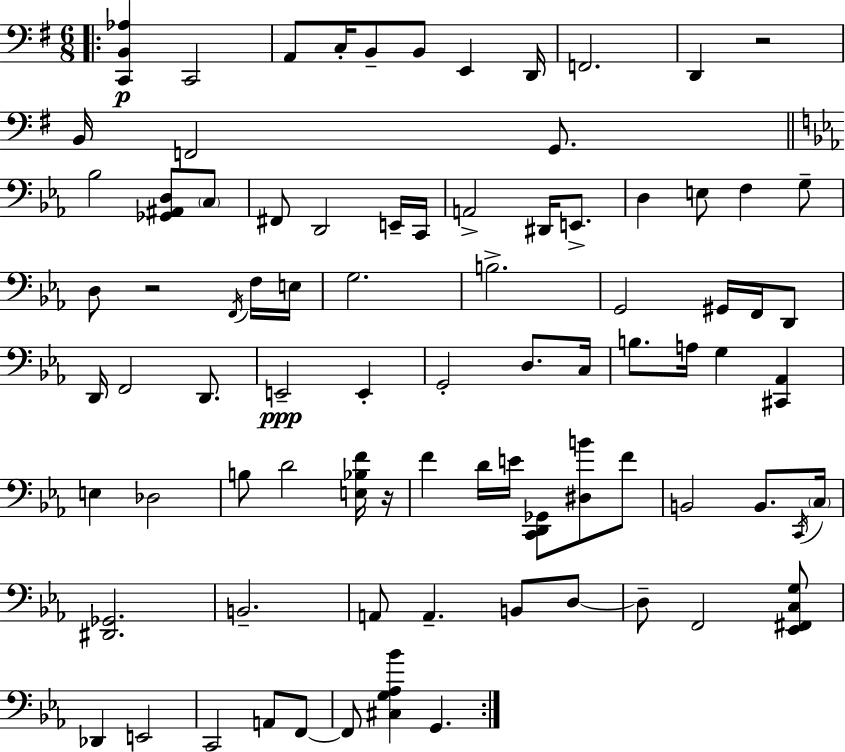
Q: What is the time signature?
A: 6/8